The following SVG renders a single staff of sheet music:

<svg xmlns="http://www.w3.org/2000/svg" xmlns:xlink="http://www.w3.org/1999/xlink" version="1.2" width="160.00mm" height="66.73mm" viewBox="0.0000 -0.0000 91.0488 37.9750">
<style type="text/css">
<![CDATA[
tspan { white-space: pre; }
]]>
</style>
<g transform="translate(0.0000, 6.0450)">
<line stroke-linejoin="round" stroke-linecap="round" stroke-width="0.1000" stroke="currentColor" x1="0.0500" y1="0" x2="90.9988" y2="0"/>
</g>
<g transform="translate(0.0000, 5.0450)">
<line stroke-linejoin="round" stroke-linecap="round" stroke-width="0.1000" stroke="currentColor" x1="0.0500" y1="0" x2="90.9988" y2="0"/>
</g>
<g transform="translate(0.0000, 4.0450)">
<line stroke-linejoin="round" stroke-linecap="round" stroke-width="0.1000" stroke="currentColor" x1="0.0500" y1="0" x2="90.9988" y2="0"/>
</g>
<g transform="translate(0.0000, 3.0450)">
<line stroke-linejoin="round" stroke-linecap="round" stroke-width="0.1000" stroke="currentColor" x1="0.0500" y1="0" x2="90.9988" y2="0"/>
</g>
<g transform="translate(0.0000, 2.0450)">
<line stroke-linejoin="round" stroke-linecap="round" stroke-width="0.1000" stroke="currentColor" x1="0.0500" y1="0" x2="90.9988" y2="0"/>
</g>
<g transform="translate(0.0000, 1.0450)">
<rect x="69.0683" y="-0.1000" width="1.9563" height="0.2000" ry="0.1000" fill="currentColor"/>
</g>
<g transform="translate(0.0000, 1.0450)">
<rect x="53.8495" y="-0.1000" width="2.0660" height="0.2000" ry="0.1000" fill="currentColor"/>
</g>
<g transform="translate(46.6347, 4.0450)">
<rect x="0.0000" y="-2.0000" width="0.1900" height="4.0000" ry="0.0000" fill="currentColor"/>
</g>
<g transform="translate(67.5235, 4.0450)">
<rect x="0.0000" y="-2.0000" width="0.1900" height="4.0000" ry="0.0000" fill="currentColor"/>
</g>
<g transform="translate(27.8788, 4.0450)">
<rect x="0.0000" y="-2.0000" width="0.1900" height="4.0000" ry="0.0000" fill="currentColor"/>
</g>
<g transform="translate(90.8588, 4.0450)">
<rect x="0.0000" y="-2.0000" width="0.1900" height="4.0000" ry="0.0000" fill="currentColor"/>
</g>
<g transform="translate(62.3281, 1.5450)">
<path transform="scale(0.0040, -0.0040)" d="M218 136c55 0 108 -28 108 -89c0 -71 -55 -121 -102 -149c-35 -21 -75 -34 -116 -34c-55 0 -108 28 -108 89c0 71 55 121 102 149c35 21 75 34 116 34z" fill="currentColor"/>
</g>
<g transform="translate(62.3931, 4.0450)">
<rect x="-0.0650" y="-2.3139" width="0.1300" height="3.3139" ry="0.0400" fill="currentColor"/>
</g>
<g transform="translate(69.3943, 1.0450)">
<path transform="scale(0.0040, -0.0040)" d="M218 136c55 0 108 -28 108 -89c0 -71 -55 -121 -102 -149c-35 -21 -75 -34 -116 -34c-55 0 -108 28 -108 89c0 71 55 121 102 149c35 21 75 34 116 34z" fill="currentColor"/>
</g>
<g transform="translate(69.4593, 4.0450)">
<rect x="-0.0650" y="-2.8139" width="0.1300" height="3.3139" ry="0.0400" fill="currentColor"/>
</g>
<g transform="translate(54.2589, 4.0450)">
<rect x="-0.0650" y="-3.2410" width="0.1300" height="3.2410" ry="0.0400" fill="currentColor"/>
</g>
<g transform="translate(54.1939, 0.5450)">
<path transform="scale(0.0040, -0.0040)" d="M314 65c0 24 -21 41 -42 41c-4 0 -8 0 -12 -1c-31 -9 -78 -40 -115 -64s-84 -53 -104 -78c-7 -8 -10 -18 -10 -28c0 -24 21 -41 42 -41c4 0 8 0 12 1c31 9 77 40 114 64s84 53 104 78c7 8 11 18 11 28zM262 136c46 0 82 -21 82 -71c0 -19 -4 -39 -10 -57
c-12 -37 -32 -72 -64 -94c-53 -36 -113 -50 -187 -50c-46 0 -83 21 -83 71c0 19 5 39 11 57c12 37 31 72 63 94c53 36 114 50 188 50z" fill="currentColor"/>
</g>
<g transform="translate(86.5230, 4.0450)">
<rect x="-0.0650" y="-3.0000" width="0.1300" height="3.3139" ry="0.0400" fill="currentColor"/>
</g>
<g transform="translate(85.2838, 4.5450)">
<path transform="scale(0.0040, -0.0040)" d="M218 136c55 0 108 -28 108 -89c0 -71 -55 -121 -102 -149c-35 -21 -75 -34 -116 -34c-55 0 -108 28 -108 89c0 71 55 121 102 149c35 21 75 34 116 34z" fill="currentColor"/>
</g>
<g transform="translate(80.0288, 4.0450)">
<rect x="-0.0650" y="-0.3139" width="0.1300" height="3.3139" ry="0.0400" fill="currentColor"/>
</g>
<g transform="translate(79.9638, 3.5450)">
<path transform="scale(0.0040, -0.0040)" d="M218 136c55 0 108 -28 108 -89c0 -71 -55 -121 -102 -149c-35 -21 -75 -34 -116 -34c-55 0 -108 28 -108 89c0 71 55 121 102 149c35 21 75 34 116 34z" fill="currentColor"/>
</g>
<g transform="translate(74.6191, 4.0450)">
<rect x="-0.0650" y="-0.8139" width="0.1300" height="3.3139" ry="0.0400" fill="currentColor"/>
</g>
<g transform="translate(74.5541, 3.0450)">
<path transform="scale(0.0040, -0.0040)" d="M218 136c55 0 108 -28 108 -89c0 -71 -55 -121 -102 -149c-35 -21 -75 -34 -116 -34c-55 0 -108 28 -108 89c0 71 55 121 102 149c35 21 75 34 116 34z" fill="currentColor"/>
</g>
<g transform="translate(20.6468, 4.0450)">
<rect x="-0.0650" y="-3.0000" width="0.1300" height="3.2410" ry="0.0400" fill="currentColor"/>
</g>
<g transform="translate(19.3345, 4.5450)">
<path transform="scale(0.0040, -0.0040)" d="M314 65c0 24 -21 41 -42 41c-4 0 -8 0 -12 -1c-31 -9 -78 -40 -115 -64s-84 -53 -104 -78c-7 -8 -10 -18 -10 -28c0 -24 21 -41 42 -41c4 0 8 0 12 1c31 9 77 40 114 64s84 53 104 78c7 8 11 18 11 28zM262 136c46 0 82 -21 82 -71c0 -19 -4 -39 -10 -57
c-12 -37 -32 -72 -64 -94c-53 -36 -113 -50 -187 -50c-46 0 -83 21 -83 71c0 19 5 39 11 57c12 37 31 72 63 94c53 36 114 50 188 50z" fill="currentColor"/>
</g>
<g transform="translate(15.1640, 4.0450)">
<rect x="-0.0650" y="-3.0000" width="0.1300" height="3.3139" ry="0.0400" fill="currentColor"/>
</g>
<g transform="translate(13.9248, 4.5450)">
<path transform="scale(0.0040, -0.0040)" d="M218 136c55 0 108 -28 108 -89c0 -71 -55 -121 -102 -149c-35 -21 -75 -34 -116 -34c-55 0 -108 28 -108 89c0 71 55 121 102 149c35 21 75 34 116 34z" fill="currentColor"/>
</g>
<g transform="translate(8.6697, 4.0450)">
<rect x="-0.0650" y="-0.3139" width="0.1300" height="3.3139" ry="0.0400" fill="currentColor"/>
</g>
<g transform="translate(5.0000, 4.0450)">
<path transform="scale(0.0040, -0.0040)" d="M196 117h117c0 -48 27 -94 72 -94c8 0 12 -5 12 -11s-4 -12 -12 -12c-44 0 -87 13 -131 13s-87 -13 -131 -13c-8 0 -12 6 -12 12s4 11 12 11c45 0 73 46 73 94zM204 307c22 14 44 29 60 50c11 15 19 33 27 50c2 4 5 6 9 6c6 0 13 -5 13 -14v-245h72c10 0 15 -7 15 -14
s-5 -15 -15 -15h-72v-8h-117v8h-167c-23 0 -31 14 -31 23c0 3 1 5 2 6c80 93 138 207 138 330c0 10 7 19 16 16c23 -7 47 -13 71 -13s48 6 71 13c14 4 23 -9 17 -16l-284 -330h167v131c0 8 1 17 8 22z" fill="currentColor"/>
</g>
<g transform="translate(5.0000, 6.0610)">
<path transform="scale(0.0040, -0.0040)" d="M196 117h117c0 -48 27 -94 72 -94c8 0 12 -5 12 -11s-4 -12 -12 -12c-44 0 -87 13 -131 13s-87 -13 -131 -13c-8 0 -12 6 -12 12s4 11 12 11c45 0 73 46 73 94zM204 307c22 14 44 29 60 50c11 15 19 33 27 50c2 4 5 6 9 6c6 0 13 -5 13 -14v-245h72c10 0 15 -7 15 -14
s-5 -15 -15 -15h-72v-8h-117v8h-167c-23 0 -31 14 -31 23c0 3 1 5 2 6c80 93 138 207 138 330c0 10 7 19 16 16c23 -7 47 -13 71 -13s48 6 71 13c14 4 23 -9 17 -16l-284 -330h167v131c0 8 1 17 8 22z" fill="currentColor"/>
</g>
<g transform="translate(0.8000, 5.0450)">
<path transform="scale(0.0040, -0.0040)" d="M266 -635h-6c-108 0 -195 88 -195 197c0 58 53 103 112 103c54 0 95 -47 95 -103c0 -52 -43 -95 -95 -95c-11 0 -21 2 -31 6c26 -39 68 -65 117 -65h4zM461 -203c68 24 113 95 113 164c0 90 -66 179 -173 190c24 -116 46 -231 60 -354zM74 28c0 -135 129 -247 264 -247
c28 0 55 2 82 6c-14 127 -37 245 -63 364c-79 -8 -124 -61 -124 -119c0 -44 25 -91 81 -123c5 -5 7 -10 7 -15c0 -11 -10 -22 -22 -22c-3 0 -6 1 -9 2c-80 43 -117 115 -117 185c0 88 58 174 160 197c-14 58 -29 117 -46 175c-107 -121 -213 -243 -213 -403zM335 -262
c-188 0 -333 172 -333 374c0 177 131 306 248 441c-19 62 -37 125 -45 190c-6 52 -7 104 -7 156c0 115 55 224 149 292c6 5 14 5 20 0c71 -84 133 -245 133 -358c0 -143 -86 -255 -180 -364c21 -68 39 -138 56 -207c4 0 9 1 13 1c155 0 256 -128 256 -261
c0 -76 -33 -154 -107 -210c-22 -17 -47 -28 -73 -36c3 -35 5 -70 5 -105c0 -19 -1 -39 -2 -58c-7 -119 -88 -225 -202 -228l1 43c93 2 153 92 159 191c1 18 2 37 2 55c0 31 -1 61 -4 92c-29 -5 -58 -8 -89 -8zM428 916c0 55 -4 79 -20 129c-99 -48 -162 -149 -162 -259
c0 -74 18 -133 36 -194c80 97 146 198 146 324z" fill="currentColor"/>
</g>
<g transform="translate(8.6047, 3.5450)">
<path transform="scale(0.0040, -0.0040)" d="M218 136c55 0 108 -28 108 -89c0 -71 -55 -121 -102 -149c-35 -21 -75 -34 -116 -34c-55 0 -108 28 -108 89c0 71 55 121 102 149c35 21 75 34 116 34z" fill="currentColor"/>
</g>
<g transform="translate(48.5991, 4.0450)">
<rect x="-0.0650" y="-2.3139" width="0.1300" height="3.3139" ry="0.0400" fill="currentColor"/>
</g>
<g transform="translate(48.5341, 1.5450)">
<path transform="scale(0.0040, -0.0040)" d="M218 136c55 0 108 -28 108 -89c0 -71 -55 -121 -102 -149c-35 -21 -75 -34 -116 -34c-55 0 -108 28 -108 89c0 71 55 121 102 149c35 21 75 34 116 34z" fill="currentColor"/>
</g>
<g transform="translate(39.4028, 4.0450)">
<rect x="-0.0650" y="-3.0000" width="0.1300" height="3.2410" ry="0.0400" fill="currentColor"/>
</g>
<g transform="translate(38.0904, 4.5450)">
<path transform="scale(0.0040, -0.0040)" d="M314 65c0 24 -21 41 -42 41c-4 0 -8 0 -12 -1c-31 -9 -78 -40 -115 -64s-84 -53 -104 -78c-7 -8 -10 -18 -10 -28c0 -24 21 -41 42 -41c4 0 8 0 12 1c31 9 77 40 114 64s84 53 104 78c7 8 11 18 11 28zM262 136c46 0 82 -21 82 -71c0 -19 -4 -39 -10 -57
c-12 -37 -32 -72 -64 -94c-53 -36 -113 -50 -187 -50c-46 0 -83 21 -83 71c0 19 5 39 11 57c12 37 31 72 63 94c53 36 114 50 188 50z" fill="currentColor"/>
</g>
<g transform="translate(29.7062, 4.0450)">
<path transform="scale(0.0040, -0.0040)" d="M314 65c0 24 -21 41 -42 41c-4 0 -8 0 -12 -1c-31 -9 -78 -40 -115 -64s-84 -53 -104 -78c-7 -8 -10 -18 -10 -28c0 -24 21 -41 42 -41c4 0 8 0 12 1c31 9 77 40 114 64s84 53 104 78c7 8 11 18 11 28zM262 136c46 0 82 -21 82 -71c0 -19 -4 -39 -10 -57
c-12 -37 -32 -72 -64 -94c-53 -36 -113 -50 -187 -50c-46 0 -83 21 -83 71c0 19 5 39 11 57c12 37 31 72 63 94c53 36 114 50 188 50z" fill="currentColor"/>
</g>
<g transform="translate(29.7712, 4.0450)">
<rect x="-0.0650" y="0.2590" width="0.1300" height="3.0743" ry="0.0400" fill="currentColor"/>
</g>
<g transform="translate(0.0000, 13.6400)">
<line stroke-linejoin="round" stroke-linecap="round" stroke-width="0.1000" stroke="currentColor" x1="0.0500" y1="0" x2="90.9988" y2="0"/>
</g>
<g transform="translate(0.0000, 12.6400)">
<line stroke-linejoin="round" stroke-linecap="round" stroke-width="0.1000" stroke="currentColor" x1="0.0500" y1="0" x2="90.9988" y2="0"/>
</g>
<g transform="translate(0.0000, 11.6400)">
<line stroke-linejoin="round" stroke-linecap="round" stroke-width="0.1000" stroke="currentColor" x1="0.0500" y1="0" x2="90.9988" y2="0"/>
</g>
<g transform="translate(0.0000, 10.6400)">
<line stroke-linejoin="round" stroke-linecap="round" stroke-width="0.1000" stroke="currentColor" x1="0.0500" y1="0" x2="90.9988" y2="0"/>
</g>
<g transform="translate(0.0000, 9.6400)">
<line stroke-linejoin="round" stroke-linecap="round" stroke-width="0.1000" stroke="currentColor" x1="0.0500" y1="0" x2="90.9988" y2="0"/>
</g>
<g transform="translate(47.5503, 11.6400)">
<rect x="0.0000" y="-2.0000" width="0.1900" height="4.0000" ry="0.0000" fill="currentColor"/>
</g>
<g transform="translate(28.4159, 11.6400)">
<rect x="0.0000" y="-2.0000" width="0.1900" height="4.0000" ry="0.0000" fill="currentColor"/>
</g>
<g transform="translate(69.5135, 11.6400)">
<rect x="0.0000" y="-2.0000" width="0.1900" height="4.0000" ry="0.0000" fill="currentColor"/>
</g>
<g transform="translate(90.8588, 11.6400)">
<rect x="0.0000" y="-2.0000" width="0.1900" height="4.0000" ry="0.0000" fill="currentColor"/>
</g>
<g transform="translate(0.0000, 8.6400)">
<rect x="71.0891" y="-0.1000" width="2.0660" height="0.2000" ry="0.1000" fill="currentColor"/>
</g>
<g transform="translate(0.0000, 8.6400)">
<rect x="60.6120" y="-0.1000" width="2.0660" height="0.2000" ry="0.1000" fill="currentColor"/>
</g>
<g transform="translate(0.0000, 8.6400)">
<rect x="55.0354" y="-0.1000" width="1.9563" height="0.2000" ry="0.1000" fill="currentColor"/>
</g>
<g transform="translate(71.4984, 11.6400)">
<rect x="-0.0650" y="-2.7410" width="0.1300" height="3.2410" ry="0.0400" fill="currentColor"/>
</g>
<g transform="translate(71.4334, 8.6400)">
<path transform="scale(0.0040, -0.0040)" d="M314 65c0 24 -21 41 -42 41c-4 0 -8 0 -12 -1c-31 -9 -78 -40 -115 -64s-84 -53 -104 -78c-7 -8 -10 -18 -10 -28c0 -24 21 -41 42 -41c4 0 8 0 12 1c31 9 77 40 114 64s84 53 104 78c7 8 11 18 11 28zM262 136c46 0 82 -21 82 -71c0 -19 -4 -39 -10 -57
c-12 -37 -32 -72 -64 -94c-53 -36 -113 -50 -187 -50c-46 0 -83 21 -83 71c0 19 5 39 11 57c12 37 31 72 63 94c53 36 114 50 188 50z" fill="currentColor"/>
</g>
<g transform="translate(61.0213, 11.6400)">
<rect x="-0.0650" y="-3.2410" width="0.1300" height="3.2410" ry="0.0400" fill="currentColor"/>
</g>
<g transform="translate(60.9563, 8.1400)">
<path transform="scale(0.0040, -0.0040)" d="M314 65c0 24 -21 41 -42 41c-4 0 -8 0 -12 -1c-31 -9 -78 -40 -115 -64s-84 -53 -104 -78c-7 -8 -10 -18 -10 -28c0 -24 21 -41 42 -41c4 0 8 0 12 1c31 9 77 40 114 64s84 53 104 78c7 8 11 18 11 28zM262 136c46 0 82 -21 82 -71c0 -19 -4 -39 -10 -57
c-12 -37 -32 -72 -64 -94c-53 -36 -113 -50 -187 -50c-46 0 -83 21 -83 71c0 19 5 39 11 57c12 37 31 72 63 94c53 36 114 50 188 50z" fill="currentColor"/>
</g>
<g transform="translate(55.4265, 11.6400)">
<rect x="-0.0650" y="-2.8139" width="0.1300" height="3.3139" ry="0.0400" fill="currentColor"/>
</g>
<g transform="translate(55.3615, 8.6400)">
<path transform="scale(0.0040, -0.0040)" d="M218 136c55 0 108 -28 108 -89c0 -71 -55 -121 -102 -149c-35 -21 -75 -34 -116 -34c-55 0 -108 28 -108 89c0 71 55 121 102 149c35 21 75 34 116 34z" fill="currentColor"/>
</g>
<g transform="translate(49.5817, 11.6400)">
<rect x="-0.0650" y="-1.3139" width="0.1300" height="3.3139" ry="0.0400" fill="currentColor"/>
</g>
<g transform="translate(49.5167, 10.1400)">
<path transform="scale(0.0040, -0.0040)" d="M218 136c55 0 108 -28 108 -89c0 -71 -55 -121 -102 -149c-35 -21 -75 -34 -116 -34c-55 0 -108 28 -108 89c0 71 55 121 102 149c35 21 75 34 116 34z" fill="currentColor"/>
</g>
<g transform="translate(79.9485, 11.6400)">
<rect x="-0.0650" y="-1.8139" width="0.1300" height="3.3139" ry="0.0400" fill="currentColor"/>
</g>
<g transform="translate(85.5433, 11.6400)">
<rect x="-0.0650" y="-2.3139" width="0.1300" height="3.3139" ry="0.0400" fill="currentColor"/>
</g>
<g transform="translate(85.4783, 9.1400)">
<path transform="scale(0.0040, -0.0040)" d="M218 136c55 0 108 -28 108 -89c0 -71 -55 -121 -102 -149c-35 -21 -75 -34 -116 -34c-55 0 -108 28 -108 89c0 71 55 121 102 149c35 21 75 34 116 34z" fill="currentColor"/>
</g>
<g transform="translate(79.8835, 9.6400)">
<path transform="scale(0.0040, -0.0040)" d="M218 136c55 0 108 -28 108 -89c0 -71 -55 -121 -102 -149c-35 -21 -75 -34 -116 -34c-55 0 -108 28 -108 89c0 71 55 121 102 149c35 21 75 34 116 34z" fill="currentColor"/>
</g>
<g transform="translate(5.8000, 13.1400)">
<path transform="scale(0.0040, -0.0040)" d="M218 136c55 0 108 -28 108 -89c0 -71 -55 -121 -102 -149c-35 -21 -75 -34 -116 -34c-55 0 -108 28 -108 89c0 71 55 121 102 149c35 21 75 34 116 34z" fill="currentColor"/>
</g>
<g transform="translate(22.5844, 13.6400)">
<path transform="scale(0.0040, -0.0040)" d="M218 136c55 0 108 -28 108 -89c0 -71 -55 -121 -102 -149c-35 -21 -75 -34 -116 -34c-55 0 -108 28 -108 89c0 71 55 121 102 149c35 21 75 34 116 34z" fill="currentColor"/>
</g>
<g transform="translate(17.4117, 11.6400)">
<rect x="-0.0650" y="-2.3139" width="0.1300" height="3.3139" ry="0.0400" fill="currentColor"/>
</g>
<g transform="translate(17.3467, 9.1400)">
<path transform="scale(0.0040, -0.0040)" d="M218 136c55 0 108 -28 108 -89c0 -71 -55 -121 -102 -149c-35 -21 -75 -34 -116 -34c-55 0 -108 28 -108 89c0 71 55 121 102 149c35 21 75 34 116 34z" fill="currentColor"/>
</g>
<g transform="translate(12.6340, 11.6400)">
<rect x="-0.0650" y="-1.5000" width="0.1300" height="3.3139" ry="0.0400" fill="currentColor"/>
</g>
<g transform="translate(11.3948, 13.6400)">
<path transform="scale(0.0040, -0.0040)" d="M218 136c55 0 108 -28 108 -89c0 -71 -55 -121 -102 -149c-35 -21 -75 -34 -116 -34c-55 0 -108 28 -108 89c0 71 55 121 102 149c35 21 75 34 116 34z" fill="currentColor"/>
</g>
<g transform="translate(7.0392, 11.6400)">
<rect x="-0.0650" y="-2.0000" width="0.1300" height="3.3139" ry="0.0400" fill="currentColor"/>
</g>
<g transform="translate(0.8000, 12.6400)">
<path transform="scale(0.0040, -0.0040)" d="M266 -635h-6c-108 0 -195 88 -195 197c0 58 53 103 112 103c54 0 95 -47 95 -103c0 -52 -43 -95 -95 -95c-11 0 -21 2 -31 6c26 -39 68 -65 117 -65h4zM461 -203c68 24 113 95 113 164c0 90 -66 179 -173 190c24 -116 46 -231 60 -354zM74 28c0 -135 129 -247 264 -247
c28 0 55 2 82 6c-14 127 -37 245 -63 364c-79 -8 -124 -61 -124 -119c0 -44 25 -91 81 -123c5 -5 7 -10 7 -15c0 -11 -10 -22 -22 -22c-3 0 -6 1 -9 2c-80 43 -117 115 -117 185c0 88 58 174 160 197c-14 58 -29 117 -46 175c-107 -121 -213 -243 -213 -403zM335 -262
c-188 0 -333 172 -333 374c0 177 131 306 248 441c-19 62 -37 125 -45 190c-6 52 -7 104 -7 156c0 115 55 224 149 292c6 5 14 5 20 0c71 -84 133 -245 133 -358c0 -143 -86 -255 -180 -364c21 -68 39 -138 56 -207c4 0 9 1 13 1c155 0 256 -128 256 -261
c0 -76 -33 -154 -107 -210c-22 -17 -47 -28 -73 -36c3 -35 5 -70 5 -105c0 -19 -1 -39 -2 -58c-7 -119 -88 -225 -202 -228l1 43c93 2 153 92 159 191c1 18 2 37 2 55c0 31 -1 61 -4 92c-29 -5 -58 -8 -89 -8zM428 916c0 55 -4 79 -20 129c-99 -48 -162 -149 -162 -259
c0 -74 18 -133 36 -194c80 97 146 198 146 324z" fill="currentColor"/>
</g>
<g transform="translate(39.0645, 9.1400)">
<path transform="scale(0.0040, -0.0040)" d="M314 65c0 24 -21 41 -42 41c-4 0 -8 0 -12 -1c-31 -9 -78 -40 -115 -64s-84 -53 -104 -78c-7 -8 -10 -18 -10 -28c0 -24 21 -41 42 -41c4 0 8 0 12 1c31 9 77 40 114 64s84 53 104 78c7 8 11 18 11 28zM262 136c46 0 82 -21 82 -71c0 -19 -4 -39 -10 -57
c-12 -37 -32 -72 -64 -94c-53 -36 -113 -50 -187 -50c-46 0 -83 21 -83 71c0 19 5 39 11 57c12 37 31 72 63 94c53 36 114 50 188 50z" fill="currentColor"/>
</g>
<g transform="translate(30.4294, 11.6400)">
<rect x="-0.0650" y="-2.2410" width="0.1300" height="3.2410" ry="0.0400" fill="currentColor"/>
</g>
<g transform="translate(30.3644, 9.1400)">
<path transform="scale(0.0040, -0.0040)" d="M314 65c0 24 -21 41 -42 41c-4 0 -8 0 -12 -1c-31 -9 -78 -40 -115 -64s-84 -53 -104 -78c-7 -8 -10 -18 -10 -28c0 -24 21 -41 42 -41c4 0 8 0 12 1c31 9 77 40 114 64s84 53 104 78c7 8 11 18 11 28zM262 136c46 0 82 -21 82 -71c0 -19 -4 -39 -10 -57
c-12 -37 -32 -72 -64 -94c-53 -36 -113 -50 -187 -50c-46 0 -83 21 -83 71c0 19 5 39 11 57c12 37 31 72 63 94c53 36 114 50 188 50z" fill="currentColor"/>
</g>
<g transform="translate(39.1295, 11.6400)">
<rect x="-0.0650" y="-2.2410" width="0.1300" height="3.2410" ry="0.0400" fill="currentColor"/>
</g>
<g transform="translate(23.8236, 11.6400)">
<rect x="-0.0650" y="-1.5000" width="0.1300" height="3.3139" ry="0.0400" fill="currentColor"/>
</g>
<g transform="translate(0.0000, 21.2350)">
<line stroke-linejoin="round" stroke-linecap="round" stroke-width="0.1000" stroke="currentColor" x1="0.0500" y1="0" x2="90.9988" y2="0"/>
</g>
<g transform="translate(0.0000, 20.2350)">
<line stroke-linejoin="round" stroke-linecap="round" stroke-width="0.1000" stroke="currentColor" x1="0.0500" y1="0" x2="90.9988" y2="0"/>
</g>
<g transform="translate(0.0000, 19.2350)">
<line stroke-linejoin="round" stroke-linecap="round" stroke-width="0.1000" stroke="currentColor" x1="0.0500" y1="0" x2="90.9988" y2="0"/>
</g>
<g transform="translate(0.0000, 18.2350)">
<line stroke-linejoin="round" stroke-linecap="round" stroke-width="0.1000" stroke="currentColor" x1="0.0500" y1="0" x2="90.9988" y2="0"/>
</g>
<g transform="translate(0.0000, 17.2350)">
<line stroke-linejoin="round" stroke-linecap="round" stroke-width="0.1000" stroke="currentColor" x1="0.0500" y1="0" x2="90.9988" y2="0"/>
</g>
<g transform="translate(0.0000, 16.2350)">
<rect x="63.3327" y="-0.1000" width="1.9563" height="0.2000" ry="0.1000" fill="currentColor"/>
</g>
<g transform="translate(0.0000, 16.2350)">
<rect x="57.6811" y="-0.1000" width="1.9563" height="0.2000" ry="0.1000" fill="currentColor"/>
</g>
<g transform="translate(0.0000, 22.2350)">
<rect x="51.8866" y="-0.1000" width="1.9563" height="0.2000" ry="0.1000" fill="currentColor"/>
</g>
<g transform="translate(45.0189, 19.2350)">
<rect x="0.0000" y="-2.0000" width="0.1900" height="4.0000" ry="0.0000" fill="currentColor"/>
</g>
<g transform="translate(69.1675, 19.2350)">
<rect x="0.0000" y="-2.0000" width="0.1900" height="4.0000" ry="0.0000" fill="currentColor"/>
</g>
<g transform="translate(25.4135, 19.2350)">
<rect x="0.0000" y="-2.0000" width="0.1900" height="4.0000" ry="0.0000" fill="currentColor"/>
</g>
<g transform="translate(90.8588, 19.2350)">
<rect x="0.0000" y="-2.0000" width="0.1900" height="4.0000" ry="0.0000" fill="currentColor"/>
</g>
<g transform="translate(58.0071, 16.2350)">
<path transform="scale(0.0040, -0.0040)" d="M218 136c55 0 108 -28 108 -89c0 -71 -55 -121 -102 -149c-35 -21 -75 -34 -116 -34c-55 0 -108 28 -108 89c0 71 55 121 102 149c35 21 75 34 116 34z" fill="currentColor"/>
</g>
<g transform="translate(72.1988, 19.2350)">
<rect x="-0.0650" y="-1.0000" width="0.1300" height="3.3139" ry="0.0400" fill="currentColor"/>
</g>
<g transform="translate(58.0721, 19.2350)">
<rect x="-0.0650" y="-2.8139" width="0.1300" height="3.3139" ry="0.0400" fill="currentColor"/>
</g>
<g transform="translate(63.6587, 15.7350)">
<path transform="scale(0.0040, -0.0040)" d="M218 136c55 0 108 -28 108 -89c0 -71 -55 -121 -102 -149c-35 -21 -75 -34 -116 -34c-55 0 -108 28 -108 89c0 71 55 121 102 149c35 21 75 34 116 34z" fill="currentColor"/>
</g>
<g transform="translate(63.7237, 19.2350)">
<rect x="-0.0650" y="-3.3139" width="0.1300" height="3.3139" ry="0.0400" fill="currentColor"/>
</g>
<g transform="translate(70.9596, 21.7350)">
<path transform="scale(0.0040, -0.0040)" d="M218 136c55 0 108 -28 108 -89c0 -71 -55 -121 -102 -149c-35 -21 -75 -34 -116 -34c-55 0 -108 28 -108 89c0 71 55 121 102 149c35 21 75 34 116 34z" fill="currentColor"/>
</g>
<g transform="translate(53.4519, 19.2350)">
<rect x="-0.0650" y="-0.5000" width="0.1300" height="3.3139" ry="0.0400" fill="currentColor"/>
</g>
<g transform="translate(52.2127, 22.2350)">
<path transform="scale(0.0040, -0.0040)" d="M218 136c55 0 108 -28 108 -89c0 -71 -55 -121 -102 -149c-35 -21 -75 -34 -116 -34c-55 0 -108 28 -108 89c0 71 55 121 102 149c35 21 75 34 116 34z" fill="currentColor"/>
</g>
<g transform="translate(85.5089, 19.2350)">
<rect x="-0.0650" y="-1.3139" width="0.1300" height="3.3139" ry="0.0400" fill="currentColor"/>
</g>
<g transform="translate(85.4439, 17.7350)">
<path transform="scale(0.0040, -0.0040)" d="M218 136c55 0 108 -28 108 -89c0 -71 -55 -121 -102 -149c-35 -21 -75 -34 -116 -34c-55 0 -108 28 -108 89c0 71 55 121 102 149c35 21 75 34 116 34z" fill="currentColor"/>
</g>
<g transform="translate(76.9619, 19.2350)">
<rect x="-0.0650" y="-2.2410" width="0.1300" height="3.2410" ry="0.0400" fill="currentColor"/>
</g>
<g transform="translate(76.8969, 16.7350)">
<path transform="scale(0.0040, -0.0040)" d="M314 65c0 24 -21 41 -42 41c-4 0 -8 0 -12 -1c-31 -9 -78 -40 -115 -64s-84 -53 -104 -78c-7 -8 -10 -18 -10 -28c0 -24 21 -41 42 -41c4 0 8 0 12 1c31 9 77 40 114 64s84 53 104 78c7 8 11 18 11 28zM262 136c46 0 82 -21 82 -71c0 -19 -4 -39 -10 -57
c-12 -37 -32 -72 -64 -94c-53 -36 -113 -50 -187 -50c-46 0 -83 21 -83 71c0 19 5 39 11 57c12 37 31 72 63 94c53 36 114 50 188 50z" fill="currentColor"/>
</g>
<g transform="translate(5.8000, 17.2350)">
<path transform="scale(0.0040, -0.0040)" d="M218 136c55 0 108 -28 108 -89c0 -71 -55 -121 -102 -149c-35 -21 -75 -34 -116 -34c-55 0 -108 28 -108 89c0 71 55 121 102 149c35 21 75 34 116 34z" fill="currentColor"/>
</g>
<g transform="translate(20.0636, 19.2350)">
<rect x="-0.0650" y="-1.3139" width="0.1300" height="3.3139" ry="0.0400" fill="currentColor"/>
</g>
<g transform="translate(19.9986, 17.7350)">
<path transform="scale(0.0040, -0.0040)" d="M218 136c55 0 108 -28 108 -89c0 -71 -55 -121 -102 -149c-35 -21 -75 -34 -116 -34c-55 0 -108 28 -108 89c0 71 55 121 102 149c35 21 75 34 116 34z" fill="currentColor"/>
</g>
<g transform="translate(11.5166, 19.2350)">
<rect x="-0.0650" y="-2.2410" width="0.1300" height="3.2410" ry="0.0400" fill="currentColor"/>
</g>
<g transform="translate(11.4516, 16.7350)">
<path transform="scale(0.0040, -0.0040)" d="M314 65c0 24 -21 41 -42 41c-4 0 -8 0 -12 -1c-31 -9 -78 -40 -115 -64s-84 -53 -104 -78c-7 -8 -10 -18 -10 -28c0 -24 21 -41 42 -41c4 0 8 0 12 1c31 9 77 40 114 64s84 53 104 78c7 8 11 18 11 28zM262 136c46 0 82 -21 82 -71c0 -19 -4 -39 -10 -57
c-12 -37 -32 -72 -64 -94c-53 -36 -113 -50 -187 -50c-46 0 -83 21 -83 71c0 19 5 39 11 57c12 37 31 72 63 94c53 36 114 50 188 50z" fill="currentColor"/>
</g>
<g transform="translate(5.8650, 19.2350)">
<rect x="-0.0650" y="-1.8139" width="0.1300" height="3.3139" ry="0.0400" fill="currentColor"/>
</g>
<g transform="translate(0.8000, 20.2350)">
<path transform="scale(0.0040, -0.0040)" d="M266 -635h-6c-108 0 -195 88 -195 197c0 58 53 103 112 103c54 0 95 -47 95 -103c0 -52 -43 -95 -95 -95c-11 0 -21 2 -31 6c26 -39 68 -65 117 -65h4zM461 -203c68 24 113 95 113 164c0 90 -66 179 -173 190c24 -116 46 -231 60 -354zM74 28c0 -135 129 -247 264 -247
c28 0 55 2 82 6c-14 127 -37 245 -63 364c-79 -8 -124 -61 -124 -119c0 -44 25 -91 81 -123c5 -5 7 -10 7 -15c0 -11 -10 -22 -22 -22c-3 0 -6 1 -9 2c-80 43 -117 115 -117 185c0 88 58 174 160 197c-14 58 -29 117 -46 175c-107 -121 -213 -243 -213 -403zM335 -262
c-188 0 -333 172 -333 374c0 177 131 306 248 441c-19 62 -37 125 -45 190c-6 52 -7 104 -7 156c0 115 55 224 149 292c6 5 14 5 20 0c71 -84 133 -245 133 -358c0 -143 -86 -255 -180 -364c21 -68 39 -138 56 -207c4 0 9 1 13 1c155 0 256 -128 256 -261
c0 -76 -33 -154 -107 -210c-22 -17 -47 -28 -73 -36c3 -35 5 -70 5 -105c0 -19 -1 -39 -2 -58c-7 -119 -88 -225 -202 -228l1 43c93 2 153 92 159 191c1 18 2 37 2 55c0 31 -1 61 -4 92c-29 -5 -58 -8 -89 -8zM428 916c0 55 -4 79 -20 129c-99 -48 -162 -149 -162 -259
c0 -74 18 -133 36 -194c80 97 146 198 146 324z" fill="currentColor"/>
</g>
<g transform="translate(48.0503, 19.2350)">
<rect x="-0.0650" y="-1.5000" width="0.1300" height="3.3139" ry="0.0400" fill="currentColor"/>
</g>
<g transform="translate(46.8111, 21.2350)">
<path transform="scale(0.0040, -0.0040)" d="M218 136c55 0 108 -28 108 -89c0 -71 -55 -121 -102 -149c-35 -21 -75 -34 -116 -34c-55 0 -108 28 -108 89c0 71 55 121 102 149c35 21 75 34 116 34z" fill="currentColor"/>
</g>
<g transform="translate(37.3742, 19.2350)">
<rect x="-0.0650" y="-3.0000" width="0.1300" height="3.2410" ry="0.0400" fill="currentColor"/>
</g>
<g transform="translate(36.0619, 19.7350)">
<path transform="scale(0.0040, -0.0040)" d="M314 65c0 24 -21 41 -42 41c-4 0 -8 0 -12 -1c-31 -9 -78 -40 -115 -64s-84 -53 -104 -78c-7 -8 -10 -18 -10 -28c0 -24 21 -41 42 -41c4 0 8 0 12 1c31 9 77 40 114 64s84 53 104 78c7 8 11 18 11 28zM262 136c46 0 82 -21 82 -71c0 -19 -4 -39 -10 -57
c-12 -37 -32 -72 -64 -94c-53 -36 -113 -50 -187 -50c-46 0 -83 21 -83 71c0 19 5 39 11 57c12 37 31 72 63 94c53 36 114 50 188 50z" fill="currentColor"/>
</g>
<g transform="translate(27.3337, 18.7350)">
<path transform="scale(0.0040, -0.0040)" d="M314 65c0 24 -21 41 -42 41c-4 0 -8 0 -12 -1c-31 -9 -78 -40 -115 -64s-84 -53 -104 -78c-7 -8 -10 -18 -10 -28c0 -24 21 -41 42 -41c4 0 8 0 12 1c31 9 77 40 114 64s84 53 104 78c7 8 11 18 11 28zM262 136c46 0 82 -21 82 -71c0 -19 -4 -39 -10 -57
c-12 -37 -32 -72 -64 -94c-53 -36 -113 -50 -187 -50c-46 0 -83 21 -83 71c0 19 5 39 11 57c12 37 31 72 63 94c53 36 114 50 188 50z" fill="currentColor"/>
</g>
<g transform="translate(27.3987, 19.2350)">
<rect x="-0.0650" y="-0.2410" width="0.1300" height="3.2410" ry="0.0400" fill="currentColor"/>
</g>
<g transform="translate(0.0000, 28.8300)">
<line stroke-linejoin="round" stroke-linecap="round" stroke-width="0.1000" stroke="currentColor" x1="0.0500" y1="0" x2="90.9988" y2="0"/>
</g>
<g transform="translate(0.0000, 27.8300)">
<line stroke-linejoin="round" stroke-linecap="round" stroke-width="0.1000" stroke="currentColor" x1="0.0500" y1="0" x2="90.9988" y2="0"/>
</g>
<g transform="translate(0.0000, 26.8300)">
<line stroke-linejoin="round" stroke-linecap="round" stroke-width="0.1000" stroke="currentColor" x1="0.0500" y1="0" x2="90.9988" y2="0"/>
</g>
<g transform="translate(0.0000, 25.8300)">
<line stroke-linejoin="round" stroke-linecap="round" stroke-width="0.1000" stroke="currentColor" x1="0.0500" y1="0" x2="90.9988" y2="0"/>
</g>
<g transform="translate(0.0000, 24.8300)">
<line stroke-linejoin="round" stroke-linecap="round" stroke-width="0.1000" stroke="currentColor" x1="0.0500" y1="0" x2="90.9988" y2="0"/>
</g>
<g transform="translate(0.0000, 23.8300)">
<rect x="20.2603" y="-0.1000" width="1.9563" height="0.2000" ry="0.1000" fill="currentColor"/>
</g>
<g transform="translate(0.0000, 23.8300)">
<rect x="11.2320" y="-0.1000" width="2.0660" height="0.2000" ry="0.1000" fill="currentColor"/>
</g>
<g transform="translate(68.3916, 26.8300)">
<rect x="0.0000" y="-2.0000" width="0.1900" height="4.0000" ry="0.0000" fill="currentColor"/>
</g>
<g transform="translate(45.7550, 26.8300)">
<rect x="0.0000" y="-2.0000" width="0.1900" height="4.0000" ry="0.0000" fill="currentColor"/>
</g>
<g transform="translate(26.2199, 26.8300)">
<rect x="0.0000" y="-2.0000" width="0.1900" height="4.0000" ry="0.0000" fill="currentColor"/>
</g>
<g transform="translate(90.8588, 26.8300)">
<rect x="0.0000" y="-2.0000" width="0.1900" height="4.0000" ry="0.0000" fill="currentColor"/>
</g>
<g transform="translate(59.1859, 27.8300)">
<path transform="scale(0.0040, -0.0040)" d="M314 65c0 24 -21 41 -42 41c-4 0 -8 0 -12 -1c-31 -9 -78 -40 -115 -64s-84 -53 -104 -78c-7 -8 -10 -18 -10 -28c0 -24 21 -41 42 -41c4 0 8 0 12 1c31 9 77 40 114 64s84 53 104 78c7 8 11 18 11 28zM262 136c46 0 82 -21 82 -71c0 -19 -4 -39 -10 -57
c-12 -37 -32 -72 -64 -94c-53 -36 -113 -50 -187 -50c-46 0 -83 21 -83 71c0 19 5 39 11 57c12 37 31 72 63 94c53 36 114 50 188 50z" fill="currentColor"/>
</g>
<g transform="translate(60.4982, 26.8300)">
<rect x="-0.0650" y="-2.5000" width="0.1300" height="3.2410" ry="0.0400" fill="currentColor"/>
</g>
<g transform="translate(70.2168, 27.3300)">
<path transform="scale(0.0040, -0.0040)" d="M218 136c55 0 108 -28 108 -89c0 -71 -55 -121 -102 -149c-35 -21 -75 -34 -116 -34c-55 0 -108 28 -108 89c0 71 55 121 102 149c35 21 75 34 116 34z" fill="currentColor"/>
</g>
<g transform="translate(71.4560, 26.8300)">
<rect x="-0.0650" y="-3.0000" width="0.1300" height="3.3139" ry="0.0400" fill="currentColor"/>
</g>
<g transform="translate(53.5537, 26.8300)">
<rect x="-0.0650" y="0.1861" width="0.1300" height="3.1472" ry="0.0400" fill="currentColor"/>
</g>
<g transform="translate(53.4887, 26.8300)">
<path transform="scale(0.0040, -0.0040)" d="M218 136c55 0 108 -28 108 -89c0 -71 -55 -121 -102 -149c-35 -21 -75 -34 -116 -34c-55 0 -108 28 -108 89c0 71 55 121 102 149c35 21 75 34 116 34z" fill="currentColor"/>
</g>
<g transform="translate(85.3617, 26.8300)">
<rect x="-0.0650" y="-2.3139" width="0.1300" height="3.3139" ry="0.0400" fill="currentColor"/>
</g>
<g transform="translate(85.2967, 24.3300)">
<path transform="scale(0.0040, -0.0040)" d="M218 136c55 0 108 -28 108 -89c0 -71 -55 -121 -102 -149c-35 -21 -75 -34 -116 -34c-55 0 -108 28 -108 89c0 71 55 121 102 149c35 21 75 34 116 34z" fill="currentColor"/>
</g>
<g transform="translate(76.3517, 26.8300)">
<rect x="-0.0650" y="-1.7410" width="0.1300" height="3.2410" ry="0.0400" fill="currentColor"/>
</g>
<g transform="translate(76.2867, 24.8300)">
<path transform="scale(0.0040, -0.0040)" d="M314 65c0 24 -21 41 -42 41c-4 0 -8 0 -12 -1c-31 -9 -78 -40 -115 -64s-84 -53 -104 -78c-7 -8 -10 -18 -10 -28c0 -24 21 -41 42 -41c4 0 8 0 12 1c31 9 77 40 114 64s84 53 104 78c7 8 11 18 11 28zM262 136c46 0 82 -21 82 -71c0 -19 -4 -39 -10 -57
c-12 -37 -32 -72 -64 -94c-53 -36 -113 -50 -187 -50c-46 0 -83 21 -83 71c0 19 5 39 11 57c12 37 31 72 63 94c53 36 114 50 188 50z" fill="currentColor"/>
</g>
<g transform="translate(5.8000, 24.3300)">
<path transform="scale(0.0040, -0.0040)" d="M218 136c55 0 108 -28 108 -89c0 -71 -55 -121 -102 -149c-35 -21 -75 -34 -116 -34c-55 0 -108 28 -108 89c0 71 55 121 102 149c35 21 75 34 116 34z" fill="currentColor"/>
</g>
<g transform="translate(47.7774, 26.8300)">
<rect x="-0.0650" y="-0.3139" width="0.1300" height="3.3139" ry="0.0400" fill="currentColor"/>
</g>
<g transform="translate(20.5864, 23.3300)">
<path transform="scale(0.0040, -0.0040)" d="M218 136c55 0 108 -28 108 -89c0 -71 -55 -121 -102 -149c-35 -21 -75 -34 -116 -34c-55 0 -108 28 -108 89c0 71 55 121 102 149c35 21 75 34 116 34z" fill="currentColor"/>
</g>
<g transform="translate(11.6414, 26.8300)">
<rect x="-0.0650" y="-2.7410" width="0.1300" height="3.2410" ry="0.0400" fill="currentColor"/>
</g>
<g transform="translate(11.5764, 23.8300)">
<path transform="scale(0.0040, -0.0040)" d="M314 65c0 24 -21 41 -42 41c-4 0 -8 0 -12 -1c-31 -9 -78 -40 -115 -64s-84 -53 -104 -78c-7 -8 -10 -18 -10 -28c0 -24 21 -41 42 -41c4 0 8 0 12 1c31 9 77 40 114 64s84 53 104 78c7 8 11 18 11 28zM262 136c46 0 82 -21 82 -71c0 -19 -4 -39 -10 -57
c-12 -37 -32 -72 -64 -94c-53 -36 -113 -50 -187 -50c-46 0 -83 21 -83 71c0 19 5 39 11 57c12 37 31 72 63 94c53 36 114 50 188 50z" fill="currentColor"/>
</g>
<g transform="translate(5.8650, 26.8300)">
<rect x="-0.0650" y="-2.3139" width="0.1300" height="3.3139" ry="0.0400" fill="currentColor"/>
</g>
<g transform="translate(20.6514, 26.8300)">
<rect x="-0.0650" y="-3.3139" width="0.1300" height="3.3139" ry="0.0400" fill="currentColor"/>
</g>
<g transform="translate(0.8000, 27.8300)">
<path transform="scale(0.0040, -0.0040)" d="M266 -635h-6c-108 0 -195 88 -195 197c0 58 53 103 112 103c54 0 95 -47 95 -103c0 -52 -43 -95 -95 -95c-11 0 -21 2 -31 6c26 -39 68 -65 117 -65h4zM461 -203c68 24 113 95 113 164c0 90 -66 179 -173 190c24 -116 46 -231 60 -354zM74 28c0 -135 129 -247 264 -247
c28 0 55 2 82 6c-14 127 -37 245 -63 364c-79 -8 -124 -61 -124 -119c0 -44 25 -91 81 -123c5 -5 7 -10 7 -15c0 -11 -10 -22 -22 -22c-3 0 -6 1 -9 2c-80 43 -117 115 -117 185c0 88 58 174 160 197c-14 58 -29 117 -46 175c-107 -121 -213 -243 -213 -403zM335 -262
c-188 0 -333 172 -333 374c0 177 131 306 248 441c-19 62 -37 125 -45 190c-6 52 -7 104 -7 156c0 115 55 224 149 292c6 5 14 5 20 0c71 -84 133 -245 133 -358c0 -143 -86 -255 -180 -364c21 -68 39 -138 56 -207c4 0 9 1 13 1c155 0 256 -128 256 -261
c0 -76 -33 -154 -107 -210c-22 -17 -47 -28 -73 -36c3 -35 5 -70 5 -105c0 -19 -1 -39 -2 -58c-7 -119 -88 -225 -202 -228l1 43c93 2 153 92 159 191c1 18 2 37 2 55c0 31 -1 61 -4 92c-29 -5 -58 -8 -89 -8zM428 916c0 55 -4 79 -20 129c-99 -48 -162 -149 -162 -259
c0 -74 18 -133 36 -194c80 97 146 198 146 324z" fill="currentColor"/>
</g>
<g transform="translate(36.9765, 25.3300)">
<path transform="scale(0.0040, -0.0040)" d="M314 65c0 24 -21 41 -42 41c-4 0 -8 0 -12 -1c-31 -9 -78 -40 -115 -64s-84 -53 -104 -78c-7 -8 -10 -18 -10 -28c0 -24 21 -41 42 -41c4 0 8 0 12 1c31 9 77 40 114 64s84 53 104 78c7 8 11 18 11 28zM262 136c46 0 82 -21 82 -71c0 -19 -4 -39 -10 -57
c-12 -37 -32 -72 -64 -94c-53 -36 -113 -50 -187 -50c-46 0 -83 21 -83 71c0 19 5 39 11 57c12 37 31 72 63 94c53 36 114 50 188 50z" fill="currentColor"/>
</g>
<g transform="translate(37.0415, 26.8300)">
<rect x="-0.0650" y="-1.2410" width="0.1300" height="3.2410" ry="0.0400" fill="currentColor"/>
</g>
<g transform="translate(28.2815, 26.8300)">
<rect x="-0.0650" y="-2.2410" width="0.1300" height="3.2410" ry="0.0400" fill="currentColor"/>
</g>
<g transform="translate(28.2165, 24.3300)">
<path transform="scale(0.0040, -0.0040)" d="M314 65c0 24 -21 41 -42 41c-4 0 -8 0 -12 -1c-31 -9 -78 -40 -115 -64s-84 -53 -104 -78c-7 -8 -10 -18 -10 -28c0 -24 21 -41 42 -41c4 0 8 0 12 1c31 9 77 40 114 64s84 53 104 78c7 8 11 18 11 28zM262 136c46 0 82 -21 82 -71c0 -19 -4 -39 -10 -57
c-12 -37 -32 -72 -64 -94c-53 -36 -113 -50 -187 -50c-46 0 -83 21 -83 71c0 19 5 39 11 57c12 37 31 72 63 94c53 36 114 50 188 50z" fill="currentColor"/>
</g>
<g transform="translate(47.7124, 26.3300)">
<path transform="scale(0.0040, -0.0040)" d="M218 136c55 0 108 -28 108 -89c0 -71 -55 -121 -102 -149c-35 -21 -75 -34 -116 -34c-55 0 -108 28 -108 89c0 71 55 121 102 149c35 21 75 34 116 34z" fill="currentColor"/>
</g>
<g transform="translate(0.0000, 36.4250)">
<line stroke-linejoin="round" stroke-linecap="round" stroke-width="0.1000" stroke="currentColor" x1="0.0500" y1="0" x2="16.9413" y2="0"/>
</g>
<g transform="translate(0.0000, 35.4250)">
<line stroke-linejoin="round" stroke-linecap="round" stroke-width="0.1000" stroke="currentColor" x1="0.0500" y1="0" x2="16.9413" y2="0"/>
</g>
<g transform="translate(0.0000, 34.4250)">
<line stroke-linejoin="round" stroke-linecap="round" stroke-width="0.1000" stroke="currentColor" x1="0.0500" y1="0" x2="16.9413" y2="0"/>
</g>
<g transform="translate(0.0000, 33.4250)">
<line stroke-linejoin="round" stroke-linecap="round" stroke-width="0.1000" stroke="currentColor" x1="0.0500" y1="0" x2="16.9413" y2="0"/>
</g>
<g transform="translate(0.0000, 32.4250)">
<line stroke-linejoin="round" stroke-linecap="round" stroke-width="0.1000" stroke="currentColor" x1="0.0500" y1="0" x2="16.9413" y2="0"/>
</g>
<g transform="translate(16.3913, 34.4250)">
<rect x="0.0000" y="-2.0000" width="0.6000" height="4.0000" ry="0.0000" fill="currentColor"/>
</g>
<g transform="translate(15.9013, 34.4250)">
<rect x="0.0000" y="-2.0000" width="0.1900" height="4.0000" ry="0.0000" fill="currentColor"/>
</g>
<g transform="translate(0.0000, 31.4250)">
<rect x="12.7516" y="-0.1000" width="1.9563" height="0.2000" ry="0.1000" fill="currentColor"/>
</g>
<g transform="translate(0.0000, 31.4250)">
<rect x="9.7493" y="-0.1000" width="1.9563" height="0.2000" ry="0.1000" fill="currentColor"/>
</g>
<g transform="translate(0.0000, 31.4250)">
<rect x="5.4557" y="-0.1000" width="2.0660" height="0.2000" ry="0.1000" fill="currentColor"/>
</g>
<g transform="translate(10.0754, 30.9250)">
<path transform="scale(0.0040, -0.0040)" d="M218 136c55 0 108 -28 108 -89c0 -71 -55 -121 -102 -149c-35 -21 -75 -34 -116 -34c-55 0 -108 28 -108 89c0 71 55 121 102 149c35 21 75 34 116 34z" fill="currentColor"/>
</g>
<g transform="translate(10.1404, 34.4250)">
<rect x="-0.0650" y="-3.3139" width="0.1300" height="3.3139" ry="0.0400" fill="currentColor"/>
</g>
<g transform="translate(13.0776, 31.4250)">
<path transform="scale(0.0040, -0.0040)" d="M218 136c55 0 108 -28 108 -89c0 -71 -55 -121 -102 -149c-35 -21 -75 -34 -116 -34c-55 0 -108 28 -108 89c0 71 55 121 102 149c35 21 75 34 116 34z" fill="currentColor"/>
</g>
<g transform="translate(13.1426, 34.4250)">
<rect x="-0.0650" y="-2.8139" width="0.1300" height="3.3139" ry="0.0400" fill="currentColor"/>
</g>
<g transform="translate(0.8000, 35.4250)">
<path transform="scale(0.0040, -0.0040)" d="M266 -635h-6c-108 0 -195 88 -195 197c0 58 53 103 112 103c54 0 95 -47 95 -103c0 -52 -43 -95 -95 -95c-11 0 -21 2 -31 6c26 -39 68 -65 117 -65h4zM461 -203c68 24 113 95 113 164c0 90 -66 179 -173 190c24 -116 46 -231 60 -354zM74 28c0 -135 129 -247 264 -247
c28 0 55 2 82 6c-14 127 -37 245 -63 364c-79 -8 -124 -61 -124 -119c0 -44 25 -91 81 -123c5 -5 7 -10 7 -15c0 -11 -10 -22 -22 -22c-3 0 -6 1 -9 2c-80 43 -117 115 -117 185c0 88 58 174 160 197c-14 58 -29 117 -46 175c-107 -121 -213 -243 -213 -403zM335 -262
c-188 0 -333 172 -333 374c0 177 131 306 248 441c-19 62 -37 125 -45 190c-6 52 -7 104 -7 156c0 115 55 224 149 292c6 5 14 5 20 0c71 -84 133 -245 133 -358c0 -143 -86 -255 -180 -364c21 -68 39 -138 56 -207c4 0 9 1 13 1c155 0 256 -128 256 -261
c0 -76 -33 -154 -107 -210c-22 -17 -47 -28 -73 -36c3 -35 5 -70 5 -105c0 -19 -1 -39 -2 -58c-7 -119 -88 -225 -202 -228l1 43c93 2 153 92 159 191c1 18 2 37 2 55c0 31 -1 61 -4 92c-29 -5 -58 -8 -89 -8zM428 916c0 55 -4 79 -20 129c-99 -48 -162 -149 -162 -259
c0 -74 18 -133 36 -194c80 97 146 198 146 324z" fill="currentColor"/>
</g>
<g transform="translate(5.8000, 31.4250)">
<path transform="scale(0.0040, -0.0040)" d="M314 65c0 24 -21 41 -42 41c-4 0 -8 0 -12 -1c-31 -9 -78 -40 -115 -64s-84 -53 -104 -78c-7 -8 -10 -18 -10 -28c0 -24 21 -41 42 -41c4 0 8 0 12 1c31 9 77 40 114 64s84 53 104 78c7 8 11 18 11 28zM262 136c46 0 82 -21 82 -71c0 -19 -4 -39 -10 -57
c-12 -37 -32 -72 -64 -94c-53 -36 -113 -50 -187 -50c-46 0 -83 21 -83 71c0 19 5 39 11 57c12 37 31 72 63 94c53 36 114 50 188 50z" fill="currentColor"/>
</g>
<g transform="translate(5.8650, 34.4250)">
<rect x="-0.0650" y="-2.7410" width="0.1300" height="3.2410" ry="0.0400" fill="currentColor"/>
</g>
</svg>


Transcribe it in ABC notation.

X:1
T:
M:4/4
L:1/8
K:C
c2 A2 A4 | B4 A4 | g2 b4 g2 | a2 d2 c2 A2 |
F2 E2 g2 E2 | g4 g4 | e2 a2 b4 | a4 f2 g2 |
f2 g4 e2 | c4 A4 | E2 C2 a2 b2 | D2 g4 e2 |
g2 a4 b2 | g4 e4 | c2 B2 G4 | A2 f4 g2 |
a4 b2 a2 |]